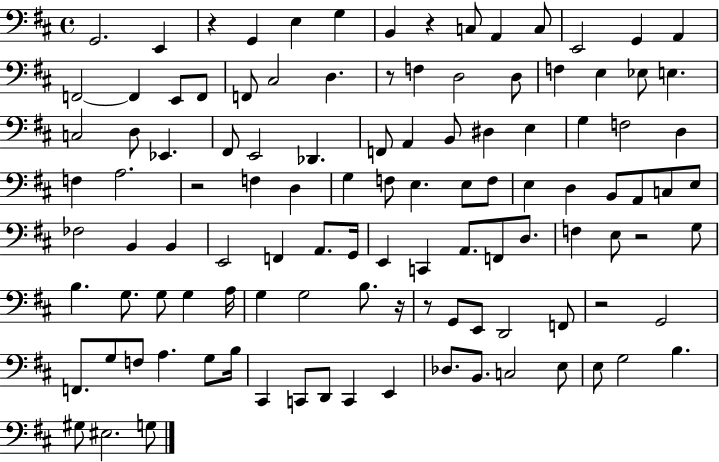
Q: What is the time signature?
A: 4/4